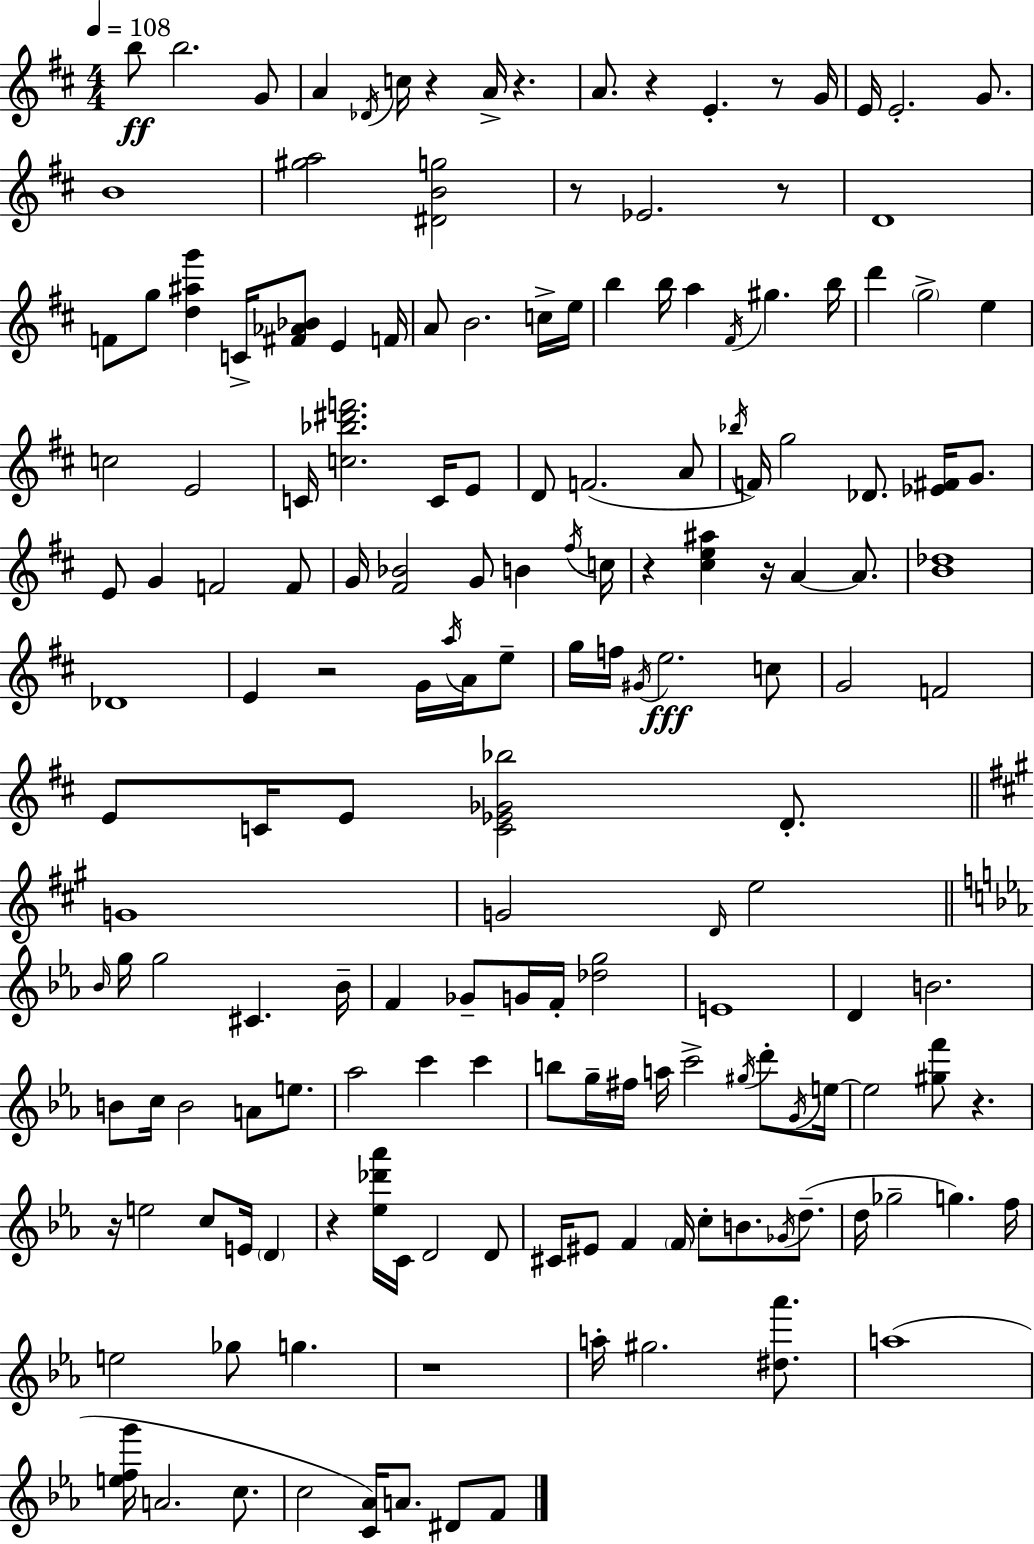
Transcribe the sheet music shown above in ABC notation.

X:1
T:
M:4/4
L:1/8
Q:1/4=108
K:D
!ff!b b6 G | A2 {/_D/2} =c/2 z2 !accent!A/2 z3 | A3/2 z2 .E3 z G/2 | E/2 .E6 G3/2 |
B8 | [^ga]4 [^DB=g]4 | z _E6 z | D8 |
=F g [d^ag']2 !accent!=C/2 [^F_A_B] E2 =F/2 | A B6 !accent!=c/2 e/2 | b2 b/2 a2 {/F/2} ^g3 b/2 | d'2 !accent!g4 e2 |
=c4 E4 | =C/2 [=c_b^d'=f']6 =C/2 E | D (=F6 A | {/_b/2} =F/2) g4 _D3/2 [_E^F]/2 G3/2 |
E G2 =F4 =F | G/2 [F_B]4 G =B2 {/f/2} =c/2 | z2 [ce^a]2 z/2 =A2- =A3/2 | [B_d]8 |
_D8 | E2 z4 G/2 {/a/2} A/2 !tenuto!e | g/2 =f/2 {/^G/2} !fff!e6 =c | G4 =F4 |
E =C/2 E [=C_E_G_b]4 .D3/2 ||
K:A
=G8 | =G4 {D/2} e4 ||
K:Eb
{B/2} g/2 g4 ^C3 !tenuto!B/2 | F2 !tenuto!_G =G/2 .F/2 [_d=g]4 | =E8 | D2 =B6 |
=B c/2 =B4 =A =e3/2 | a4 c'2 c'2 | =b !tenuto!g/2 ^f/2 =a/2 !accent!c'4 {/^g/2} .d' {/=G/2} =e/2- | =e4 [^gf'] z3 |
z/2 =e4 c =E/2 D2 | z2 [e_d'a']/2 C/2 =D4 =D | ^C/2 ^E F2 F/2 .=c =B3/2 {/_G/2} (!tenuto!d3/2 | d/2 !tenuto!_g4 =g3) f/2 |
=e4 _g =g3 | z8 | .=a/2 ^g6 [^d_a']3/2 | (=a8 |
[=efg']/2 =A6 c3/2 | c4 [CA]/2) =A3/2 ^D F |]